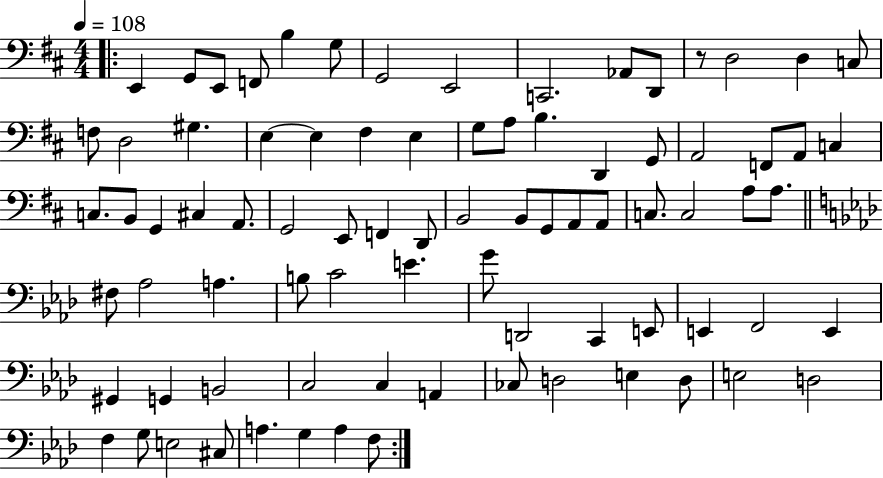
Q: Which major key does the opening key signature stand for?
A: D major